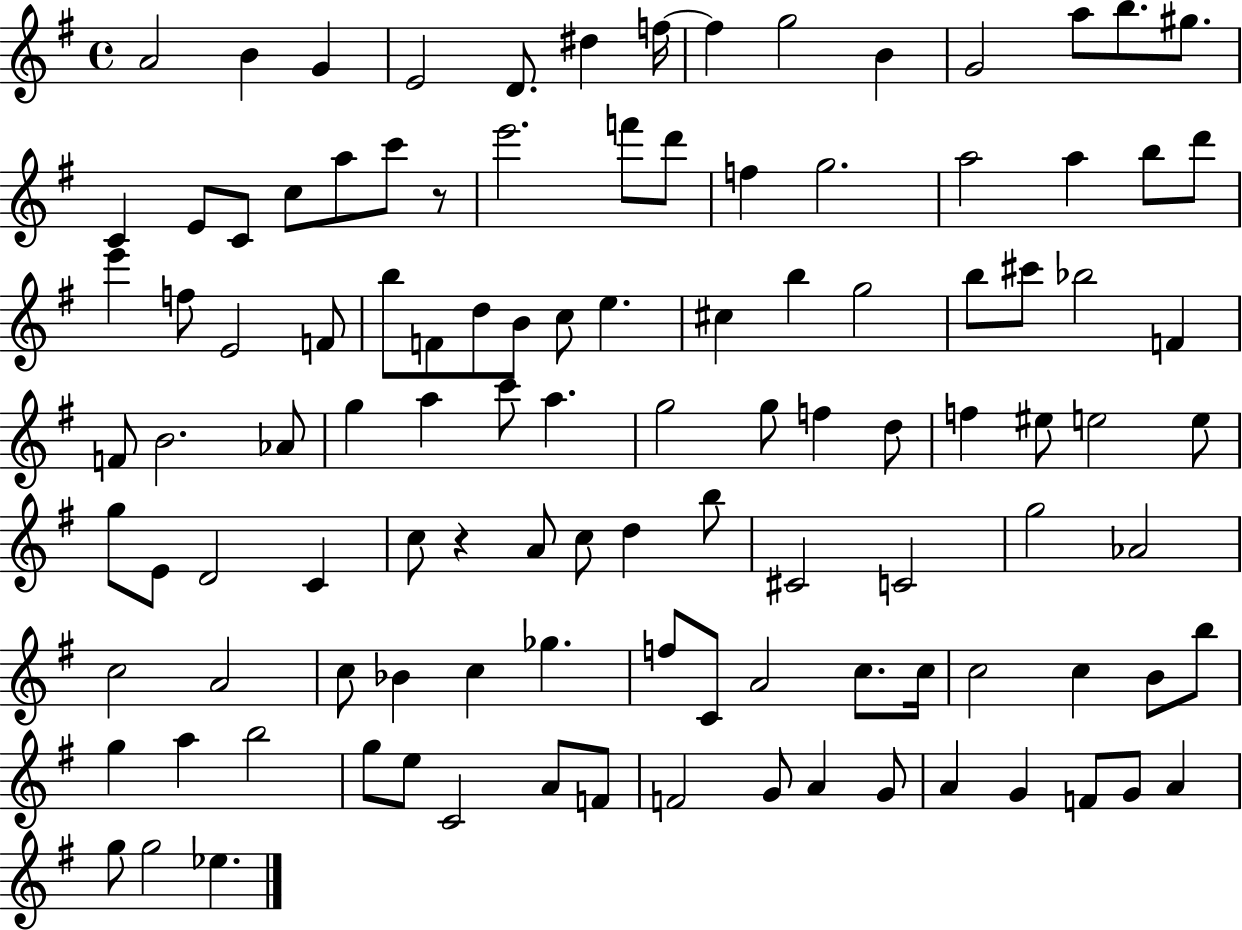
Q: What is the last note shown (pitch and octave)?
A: Eb5